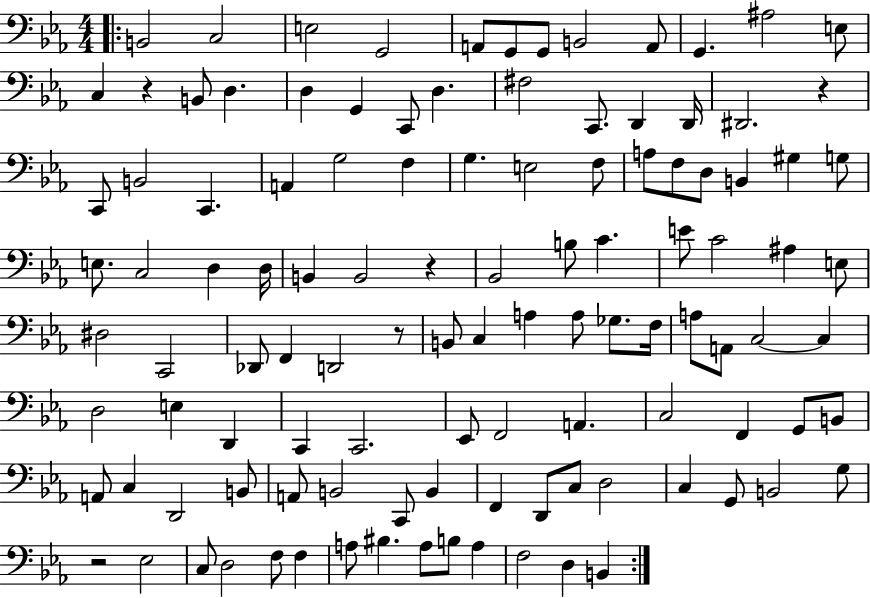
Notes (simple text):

B2/h C3/h E3/h G2/h A2/e G2/e G2/e B2/h A2/e G2/q. A#3/h E3/e C3/q R/q B2/e D3/q. D3/q G2/q C2/e D3/q. F#3/h C2/e. D2/q D2/s D#2/h. R/q C2/e B2/h C2/q. A2/q G3/h F3/q G3/q. E3/h F3/e A3/e F3/e D3/e B2/q G#3/q G3/e E3/e. C3/h D3/q D3/s B2/q B2/h R/q Bb2/h B3/e C4/q. E4/e C4/h A#3/q E3/e D#3/h C2/h Db2/e F2/q D2/h R/e B2/e C3/q A3/q A3/e Gb3/e. F3/s A3/e A2/e C3/h C3/q D3/h E3/q D2/q C2/q C2/h. Eb2/e F2/h A2/q. C3/h F2/q G2/e B2/e A2/e C3/q D2/h B2/e A2/e B2/h C2/e B2/q F2/q D2/e C3/e D3/h C3/q G2/e B2/h G3/e R/h Eb3/h C3/e D3/h F3/e F3/q A3/e B#3/q. A3/e B3/e A3/q F3/h D3/q B2/q